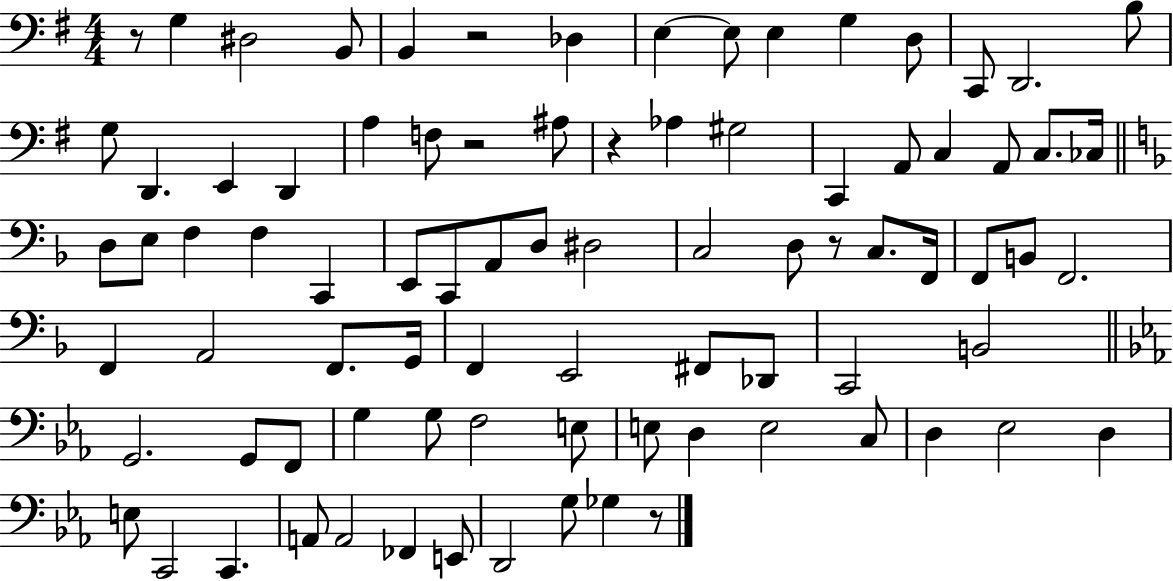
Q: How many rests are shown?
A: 6